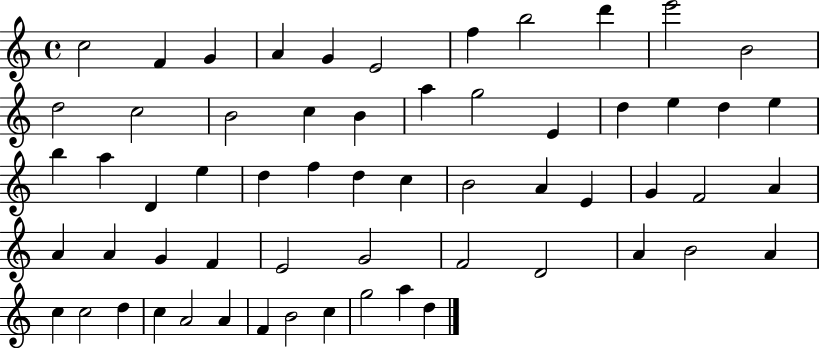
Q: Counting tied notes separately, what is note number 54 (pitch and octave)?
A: A4